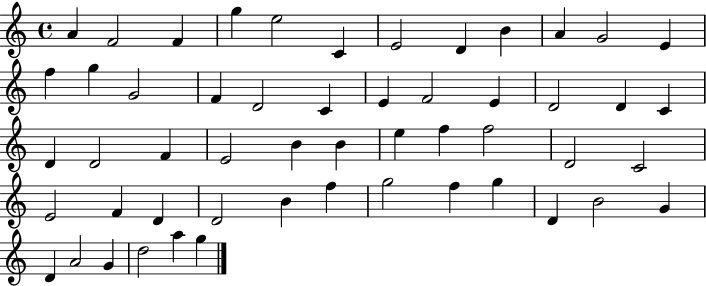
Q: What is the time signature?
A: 4/4